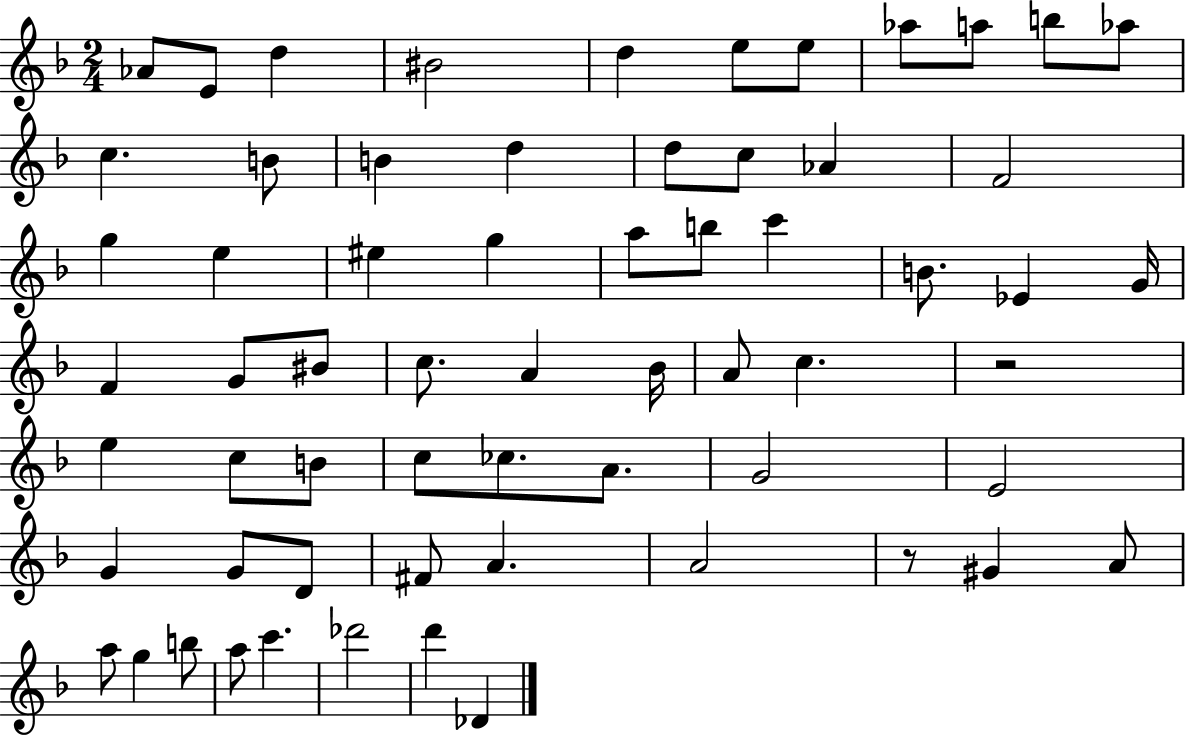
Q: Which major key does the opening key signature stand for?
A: F major